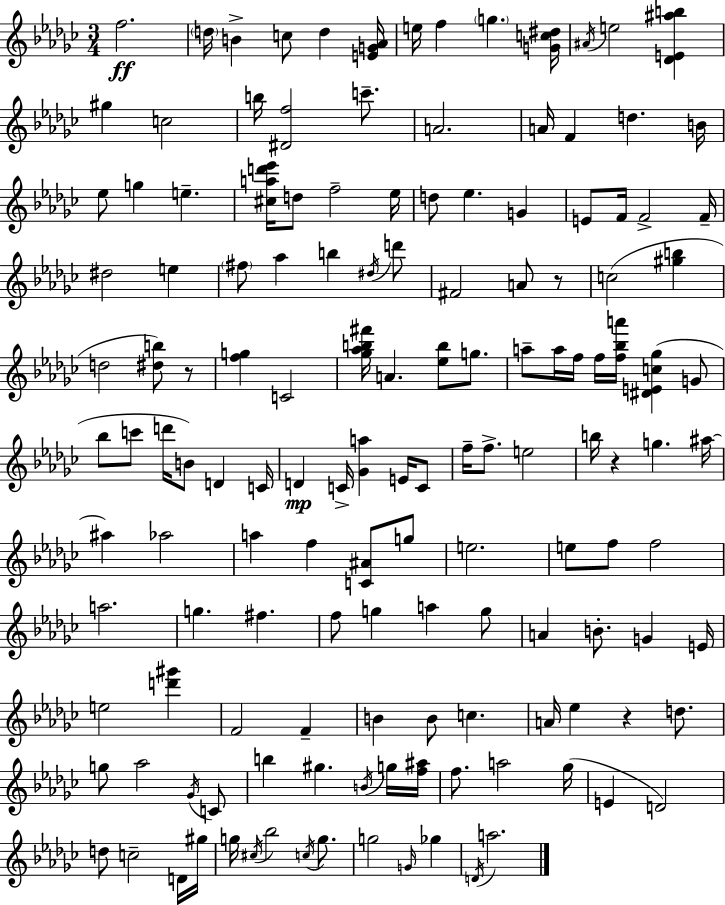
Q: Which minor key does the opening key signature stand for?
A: Eb minor